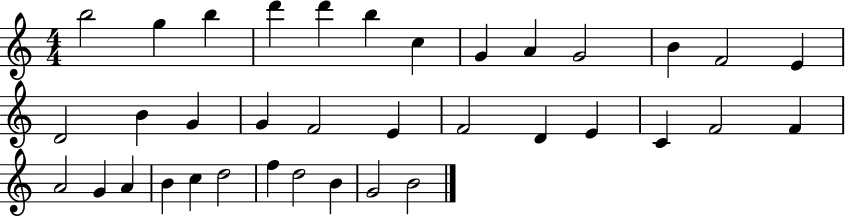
B5/h G5/q B5/q D6/q D6/q B5/q C5/q G4/q A4/q G4/h B4/q F4/h E4/q D4/h B4/q G4/q G4/q F4/h E4/q F4/h D4/q E4/q C4/q F4/h F4/q A4/h G4/q A4/q B4/q C5/q D5/h F5/q D5/h B4/q G4/h B4/h